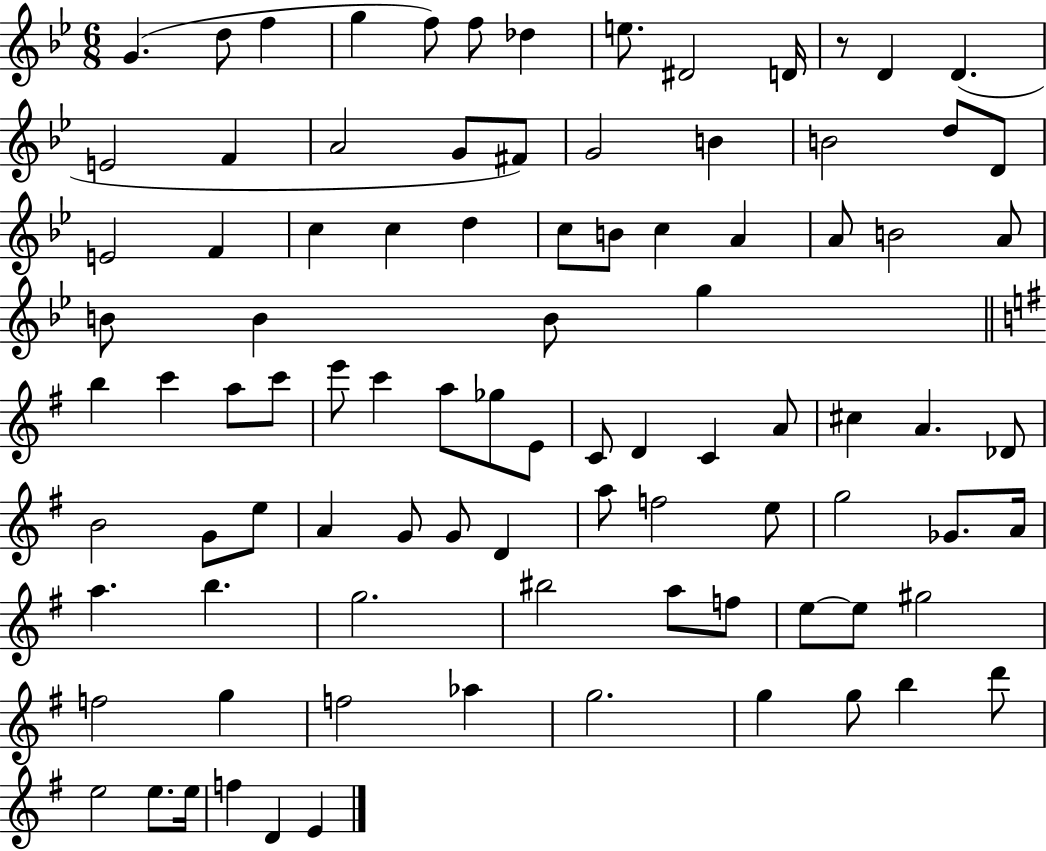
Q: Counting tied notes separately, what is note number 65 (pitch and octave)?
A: G5